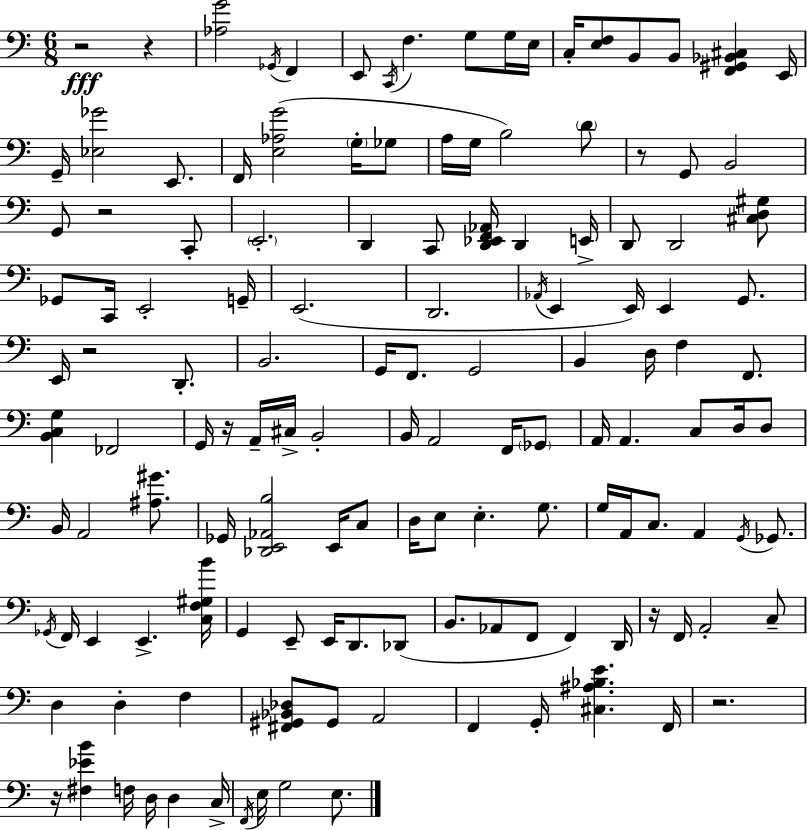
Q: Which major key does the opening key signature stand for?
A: C major